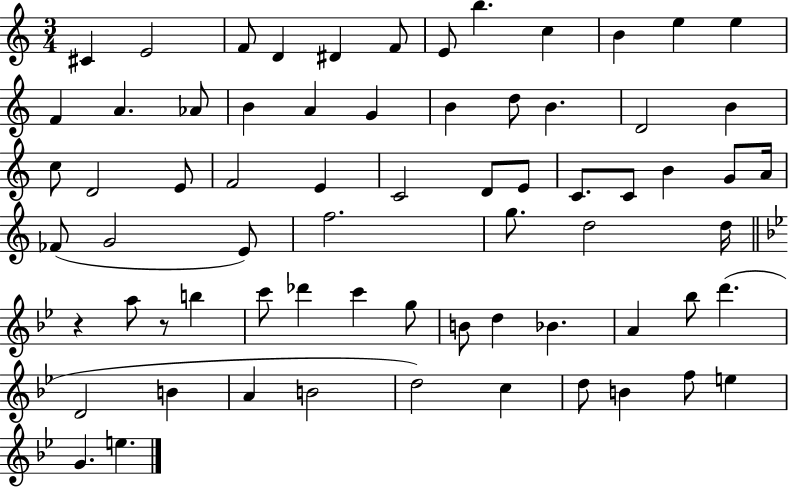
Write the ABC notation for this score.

X:1
T:
M:3/4
L:1/8
K:C
^C2 E4 | F D2 ^D2 F | E b3 c2 | B2 e2 e2 |
F2 A3 _A | B2 A2 G2 | B2 d B3 | D4 B2 |
c D4 E | F4 E2 | C4 D E | C3/2 C B2 G A/2 |
(_F G4 E) | f6 | g3/2 d4 d/2 ||
K:Gm
z2 a z =b2 | c' _d'2 c'2 g | =B d2 _B3 | A2 b (d'3 |
D4 =B2 | A2 =B4 | d4) c2 | d =B2 f =e2 |
G3 =e3 |]